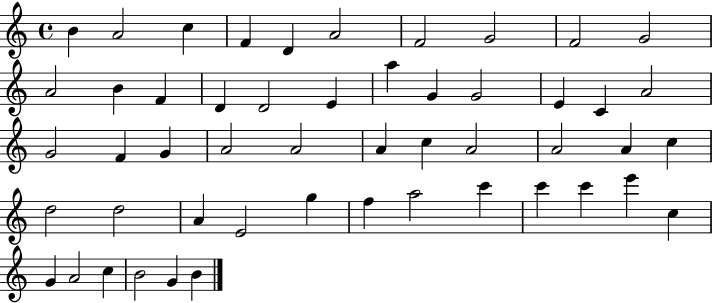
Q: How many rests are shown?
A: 0